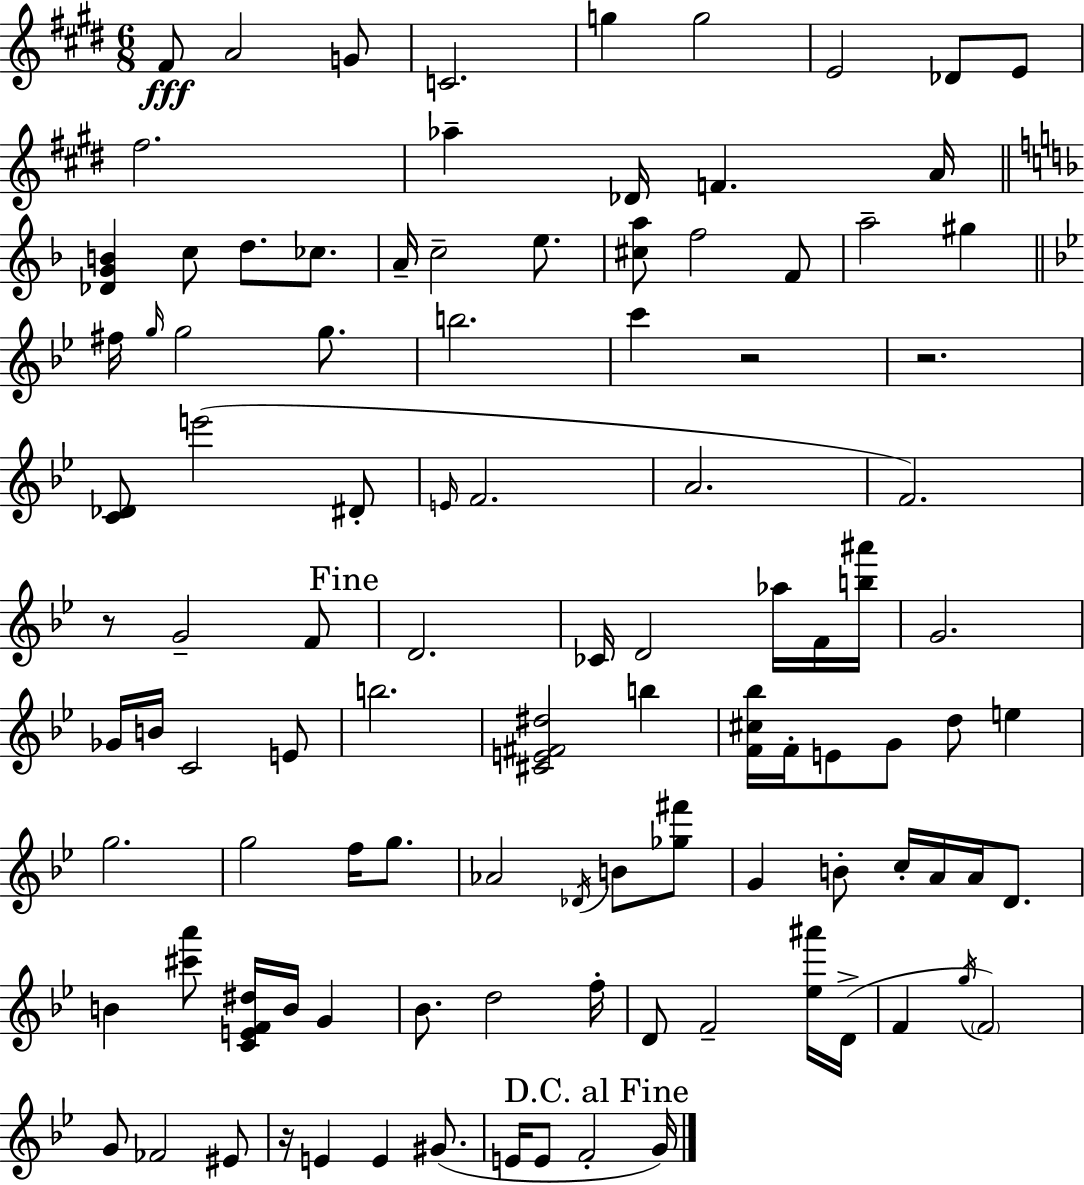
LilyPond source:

{
  \clef treble
  \numericTimeSignature
  \time 6/8
  \key e \major
  fis'8\fff a'2 g'8 | c'2. | g''4 g''2 | e'2 des'8 e'8 | \break fis''2. | aes''4-- des'16 f'4. a'16 | \bar "||" \break \key f \major <des' g' b'>4 c''8 d''8. ces''8. | a'16-- c''2-- e''8. | <cis'' a''>8 f''2 f'8 | a''2-- gis''4 | \break \bar "||" \break \key bes \major fis''16 \grace { g''16 } g''2 g''8. | b''2. | c'''4 r2 | r2. | \break <c' des'>8 e'''2( dis'8-. | \grace { e'16 } f'2. | a'2. | f'2.) | \break r8 g'2-- f'8 | \once \override Score.RehearsalMark.break-visibility = #begin-of-line-invisible \once \override Score.RehearsalMark.self-alignment-X = #RIGHT \mark "Fine" d'2. | ces'16 d'2 aes''16 f'16 <b'' ais'''>16 | g'2. | \break ges'16 b'16 c'2 e'8 | b''2. | <cis' e' fis' dis''>2 b''4 | <f' cis'' bes''>16 f'16-. e'8 g'8 d''8 e''4 | \break g''2. | g''2 f''16 g''8. | aes'2 \acciaccatura { des'16 } b'8 <ges'' fis'''>8 | g'4 b'8-. c''16-. a'16 a'16 d'8. | \break b'4 <cis''' a'''>8 <c' e' f' dis''>16 b'16 g'4 | bes'8. d''2 f''16-. | d'8 f'2-- <ees'' ais'''>16 d'16->( | f'4 \acciaccatura { g''16 }) \parenthesize f'2 | \break g'8 fes'2 eis'8 | r16 e'4 e'4 gis'8.( | e'16 e'8 f'2-. g'16) | \once \override Score.RehearsalMark.break-visibility = #begin-of-line-invisible \once \override Score.RehearsalMark.self-alignment-X = #RIGHT \mark "D.C. al Fine" \bar "|."
}